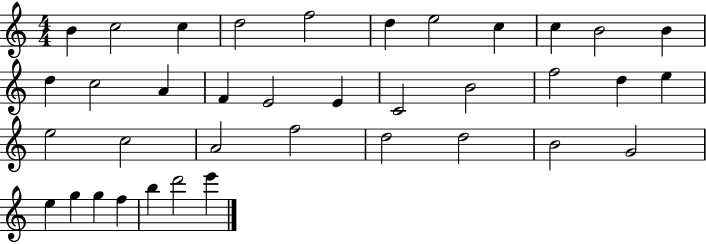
X:1
T:
M:4/4
L:1/8
K:C
B2 c4 c2 | d4 f4 | d2 e4 c2 | c2 B4 B2 |
d2 c4 A2 | F2 E4 E2 | C4 B4 | f4 d2 e2 |
e4 c4 | A4 f4 | d4 d4 | B4 G4 |
e2 g2 g2 f2 | b2 d'4 e'2 |]